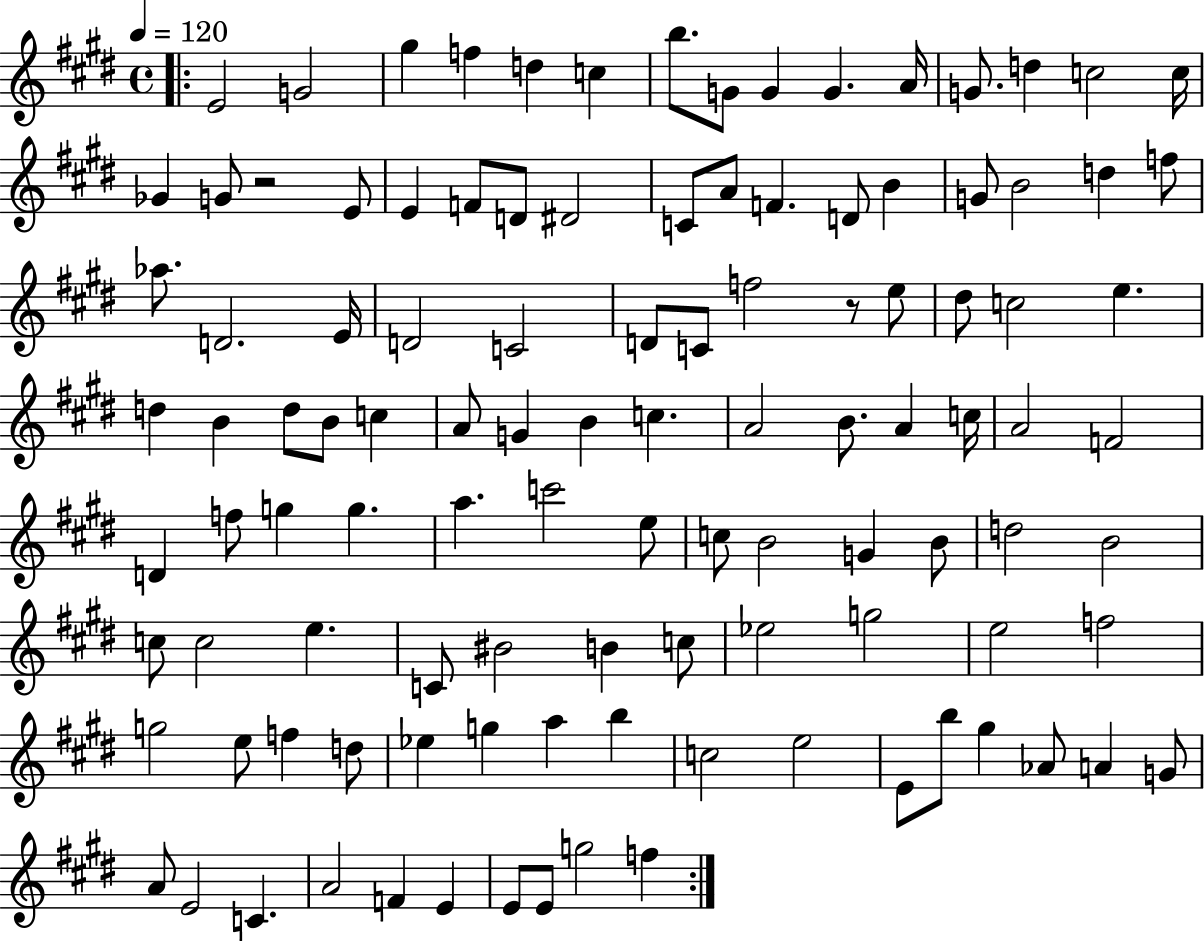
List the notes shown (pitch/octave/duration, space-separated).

E4/h G4/h G#5/q F5/q D5/q C5/q B5/e. G4/e G4/q G4/q. A4/s G4/e. D5/q C5/h C5/s Gb4/q G4/e R/h E4/e E4/q F4/e D4/e D#4/h C4/e A4/e F4/q. D4/e B4/q G4/e B4/h D5/q F5/e Ab5/e. D4/h. E4/s D4/h C4/h D4/e C4/e F5/h R/e E5/e D#5/e C5/h E5/q. D5/q B4/q D5/e B4/e C5/q A4/e G4/q B4/q C5/q. A4/h B4/e. A4/q C5/s A4/h F4/h D4/q F5/e G5/q G5/q. A5/q. C6/h E5/e C5/e B4/h G4/q B4/e D5/h B4/h C5/e C5/h E5/q. C4/e B#4/h B4/q C5/e Eb5/h G5/h E5/h F5/h G5/h E5/e F5/q D5/e Eb5/q G5/q A5/q B5/q C5/h E5/h E4/e B5/e G#5/q Ab4/e A4/q G4/e A4/e E4/h C4/q. A4/h F4/q E4/q E4/e E4/e G5/h F5/q